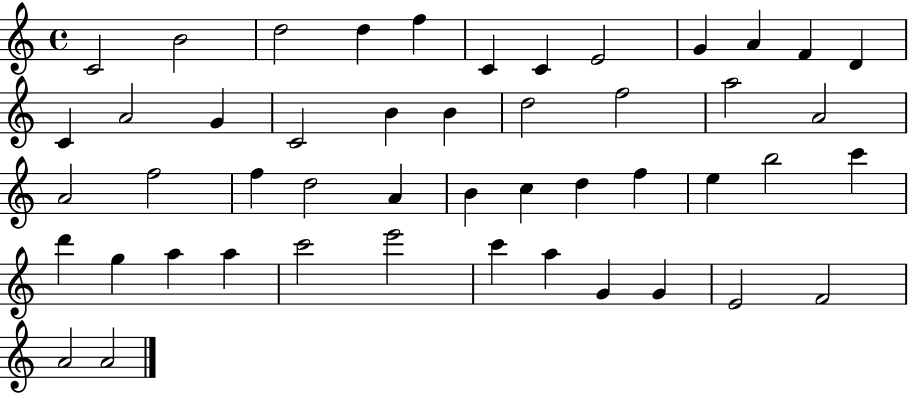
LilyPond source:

{
  \clef treble
  \time 4/4
  \defaultTimeSignature
  \key c \major
  c'2 b'2 | d''2 d''4 f''4 | c'4 c'4 e'2 | g'4 a'4 f'4 d'4 | \break c'4 a'2 g'4 | c'2 b'4 b'4 | d''2 f''2 | a''2 a'2 | \break a'2 f''2 | f''4 d''2 a'4 | b'4 c''4 d''4 f''4 | e''4 b''2 c'''4 | \break d'''4 g''4 a''4 a''4 | c'''2 e'''2 | c'''4 a''4 g'4 g'4 | e'2 f'2 | \break a'2 a'2 | \bar "|."
}